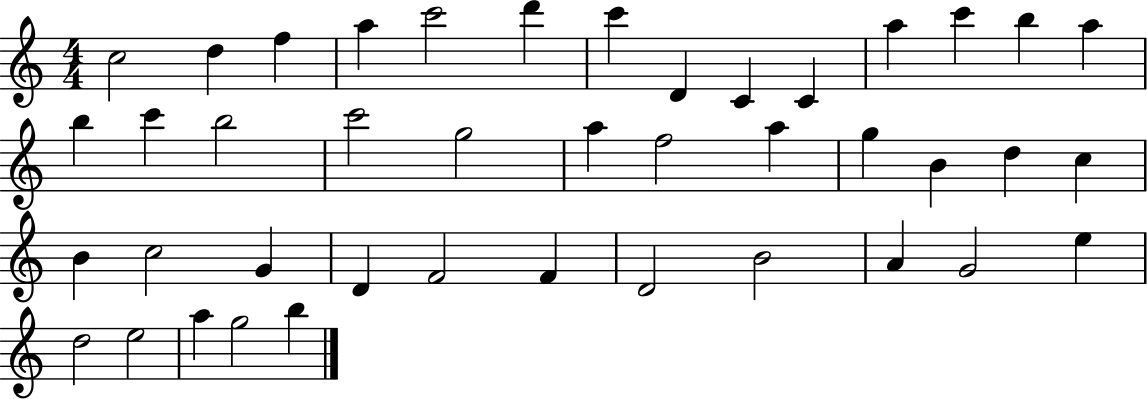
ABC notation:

X:1
T:
M:4/4
L:1/8
K:C
c4 d2 f2 | a2 c'4 d'2 | c'2 D2 C2 C2 | a2 c'2 b2 a2 |
b2 c'2 b4 | c'4 g4 | a2 f4 a2 | g2 B2 d2 c2 |
B2 c4 G2 | D2 F4 F2 | D4 B4 | A2 G4 e2 |
d4 e4 | a2 g4 b2 |]